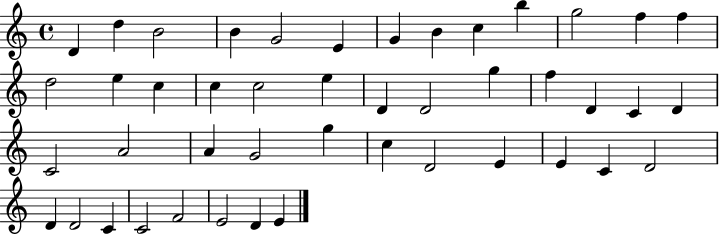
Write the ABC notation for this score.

X:1
T:
M:C
L:1/8
K:C
D2 d2 B4 | B2 G4 E2 | G2 B2 c2 b2 | g4 f2 f2 |
d4 e2 c2 | c2 c4 e2 | D2 D4 g2 | f2 D2 C2 D2 |
C4 A4 | A2 G4 g2 | c2 D4 E2 | E2 C2 D4 |
D2 D4 C2 | C4 F4 | E4 D2 E2 |]